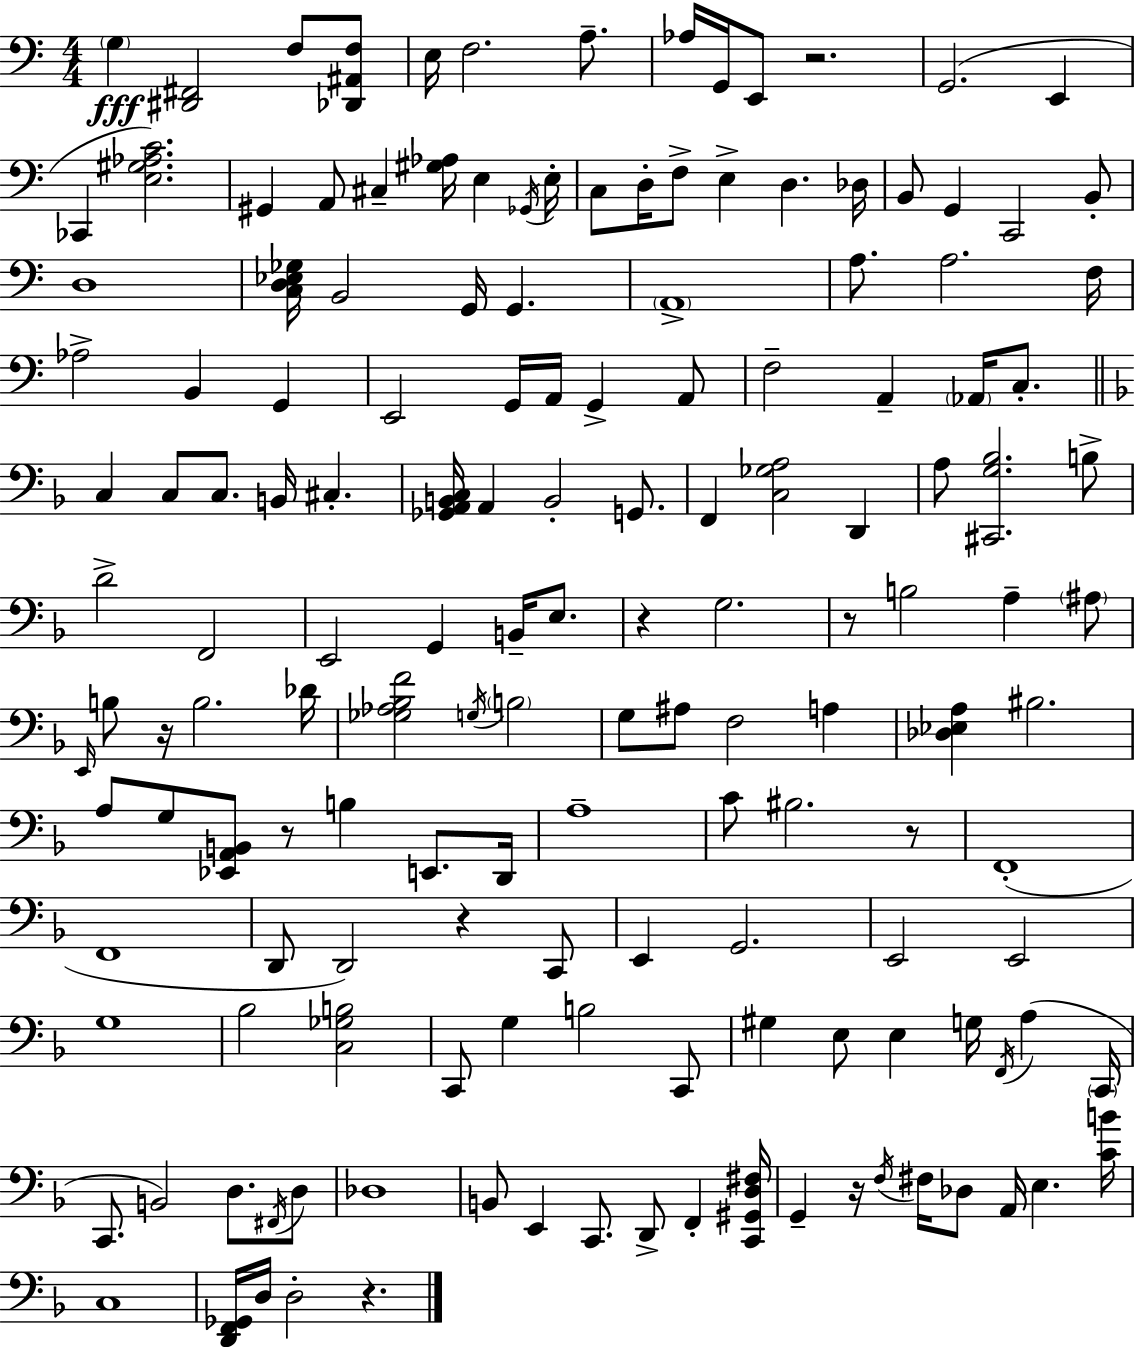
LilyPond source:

{
  \clef bass
  \numericTimeSignature
  \time 4/4
  \key c \major
  \parenthesize g4\fff <dis, fis,>2 f8 <des, ais, f>8 | e16 f2. a8.-- | aes16 g,16 e,8 r2. | g,2.( e,4 | \break ces,4 <e gis aes c'>2.) | gis,4 a,8 cis4-- <gis aes>16 e4 \acciaccatura { ges,16 } e16-. | c8 d16-. f8-> e4-> d4. des16 | b,8 g,4 c,2 b,8-. | \break d1 | <c d ees ges>16 b,2 g,16 g,4. | \parenthesize a,1-> | a8. a2. f16 | \break aes2-> b,4 g,4 | e,2 g,16 a,16 g,4-> a,8 | f2-- a,4-- \parenthesize aes,16 c8.-. | \bar "||" \break \key f \major c4 c8 c8. b,16 cis4.-. | <ges, a, b, c>16 a,4 b,2-. g,8. | f,4 <c ges a>2 d,4 | a8 <cis, g bes>2. b8-> | \break d'2-> f,2 | e,2 g,4 b,16-- e8. | r4 g2. | r8 b2 a4-- \parenthesize ais8 | \break \grace { e,16 } b8 r16 b2. des'16 | <ges aes bes f'>2 \acciaccatura { g16 } \parenthesize b2 | g8 ais8 f2 a4 | <des ees a>4 bis2. | \break a8 g8 <ees, a, b,>8 r8 b4 e,8. d,16 | a1-- | c'8 bis2. r8 | f,1-.( | \break f,1 | d,8 d,2) r4 c,8 | e,4 g,2. | e,2 e,2 | \break g1 | bes2 <c ges b>2 | c,8 g4 b2 c,8 | gis4 e8 e4 g16 \acciaccatura { f,16 }( a4 \parenthesize c,16 | \break c,8. b,2) d8. \acciaccatura { fis,16 } d8 | des1 | b,8 e,4 c,8. d,8-> f,4-. <c, gis, d fis>16 | g,4-- r16 \acciaccatura { f16 } fis16 des8 a,16 e4. <c' b'>16 | \break c1 | <d, f, ges,>16 d16 d2-. r4. | \bar "|."
}